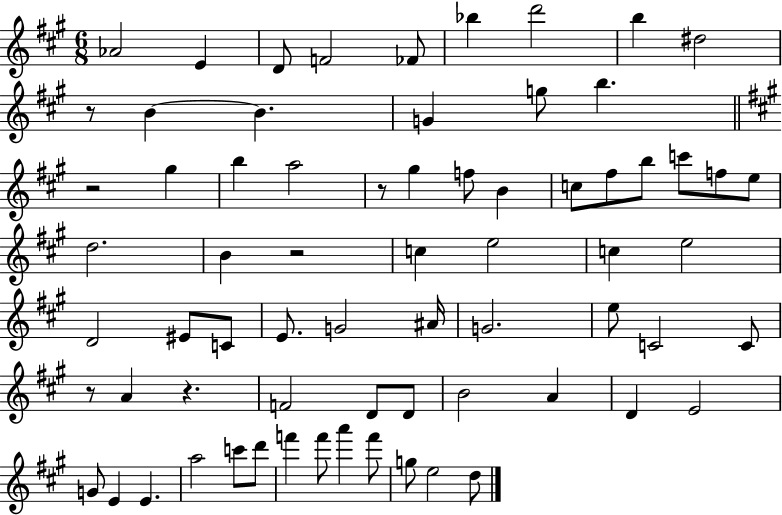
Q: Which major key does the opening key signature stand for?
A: A major